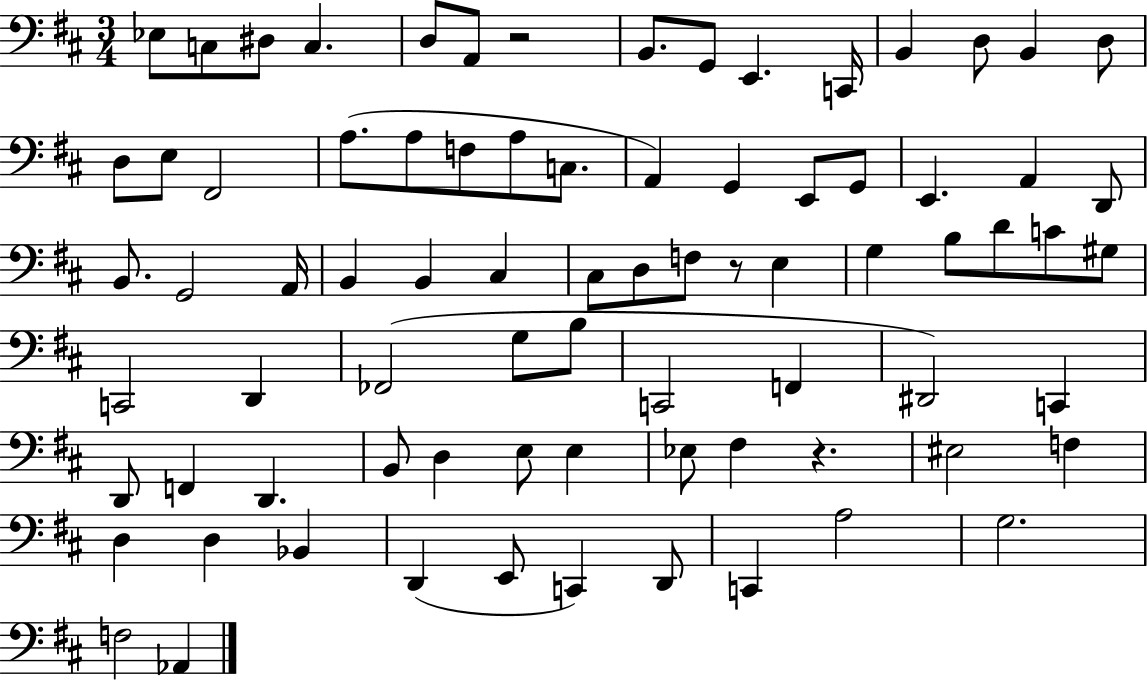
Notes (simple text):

Eb3/e C3/e D#3/e C3/q. D3/e A2/e R/h B2/e. G2/e E2/q. C2/s B2/q D3/e B2/q D3/e D3/e E3/e F#2/h A3/e. A3/e F3/e A3/e C3/e. A2/q G2/q E2/e G2/e E2/q. A2/q D2/e B2/e. G2/h A2/s B2/q B2/q C#3/q C#3/e D3/e F3/e R/e E3/q G3/q B3/e D4/e C4/e G#3/e C2/h D2/q Fb2/h G3/e B3/e C2/h F2/q D#2/h C2/q D2/e F2/q D2/q. B2/e D3/q E3/e E3/q Eb3/e F#3/q R/q. E#3/h F3/q D3/q D3/q Bb2/q D2/q E2/e C2/q D2/e C2/q A3/h G3/h. F3/h Ab2/q